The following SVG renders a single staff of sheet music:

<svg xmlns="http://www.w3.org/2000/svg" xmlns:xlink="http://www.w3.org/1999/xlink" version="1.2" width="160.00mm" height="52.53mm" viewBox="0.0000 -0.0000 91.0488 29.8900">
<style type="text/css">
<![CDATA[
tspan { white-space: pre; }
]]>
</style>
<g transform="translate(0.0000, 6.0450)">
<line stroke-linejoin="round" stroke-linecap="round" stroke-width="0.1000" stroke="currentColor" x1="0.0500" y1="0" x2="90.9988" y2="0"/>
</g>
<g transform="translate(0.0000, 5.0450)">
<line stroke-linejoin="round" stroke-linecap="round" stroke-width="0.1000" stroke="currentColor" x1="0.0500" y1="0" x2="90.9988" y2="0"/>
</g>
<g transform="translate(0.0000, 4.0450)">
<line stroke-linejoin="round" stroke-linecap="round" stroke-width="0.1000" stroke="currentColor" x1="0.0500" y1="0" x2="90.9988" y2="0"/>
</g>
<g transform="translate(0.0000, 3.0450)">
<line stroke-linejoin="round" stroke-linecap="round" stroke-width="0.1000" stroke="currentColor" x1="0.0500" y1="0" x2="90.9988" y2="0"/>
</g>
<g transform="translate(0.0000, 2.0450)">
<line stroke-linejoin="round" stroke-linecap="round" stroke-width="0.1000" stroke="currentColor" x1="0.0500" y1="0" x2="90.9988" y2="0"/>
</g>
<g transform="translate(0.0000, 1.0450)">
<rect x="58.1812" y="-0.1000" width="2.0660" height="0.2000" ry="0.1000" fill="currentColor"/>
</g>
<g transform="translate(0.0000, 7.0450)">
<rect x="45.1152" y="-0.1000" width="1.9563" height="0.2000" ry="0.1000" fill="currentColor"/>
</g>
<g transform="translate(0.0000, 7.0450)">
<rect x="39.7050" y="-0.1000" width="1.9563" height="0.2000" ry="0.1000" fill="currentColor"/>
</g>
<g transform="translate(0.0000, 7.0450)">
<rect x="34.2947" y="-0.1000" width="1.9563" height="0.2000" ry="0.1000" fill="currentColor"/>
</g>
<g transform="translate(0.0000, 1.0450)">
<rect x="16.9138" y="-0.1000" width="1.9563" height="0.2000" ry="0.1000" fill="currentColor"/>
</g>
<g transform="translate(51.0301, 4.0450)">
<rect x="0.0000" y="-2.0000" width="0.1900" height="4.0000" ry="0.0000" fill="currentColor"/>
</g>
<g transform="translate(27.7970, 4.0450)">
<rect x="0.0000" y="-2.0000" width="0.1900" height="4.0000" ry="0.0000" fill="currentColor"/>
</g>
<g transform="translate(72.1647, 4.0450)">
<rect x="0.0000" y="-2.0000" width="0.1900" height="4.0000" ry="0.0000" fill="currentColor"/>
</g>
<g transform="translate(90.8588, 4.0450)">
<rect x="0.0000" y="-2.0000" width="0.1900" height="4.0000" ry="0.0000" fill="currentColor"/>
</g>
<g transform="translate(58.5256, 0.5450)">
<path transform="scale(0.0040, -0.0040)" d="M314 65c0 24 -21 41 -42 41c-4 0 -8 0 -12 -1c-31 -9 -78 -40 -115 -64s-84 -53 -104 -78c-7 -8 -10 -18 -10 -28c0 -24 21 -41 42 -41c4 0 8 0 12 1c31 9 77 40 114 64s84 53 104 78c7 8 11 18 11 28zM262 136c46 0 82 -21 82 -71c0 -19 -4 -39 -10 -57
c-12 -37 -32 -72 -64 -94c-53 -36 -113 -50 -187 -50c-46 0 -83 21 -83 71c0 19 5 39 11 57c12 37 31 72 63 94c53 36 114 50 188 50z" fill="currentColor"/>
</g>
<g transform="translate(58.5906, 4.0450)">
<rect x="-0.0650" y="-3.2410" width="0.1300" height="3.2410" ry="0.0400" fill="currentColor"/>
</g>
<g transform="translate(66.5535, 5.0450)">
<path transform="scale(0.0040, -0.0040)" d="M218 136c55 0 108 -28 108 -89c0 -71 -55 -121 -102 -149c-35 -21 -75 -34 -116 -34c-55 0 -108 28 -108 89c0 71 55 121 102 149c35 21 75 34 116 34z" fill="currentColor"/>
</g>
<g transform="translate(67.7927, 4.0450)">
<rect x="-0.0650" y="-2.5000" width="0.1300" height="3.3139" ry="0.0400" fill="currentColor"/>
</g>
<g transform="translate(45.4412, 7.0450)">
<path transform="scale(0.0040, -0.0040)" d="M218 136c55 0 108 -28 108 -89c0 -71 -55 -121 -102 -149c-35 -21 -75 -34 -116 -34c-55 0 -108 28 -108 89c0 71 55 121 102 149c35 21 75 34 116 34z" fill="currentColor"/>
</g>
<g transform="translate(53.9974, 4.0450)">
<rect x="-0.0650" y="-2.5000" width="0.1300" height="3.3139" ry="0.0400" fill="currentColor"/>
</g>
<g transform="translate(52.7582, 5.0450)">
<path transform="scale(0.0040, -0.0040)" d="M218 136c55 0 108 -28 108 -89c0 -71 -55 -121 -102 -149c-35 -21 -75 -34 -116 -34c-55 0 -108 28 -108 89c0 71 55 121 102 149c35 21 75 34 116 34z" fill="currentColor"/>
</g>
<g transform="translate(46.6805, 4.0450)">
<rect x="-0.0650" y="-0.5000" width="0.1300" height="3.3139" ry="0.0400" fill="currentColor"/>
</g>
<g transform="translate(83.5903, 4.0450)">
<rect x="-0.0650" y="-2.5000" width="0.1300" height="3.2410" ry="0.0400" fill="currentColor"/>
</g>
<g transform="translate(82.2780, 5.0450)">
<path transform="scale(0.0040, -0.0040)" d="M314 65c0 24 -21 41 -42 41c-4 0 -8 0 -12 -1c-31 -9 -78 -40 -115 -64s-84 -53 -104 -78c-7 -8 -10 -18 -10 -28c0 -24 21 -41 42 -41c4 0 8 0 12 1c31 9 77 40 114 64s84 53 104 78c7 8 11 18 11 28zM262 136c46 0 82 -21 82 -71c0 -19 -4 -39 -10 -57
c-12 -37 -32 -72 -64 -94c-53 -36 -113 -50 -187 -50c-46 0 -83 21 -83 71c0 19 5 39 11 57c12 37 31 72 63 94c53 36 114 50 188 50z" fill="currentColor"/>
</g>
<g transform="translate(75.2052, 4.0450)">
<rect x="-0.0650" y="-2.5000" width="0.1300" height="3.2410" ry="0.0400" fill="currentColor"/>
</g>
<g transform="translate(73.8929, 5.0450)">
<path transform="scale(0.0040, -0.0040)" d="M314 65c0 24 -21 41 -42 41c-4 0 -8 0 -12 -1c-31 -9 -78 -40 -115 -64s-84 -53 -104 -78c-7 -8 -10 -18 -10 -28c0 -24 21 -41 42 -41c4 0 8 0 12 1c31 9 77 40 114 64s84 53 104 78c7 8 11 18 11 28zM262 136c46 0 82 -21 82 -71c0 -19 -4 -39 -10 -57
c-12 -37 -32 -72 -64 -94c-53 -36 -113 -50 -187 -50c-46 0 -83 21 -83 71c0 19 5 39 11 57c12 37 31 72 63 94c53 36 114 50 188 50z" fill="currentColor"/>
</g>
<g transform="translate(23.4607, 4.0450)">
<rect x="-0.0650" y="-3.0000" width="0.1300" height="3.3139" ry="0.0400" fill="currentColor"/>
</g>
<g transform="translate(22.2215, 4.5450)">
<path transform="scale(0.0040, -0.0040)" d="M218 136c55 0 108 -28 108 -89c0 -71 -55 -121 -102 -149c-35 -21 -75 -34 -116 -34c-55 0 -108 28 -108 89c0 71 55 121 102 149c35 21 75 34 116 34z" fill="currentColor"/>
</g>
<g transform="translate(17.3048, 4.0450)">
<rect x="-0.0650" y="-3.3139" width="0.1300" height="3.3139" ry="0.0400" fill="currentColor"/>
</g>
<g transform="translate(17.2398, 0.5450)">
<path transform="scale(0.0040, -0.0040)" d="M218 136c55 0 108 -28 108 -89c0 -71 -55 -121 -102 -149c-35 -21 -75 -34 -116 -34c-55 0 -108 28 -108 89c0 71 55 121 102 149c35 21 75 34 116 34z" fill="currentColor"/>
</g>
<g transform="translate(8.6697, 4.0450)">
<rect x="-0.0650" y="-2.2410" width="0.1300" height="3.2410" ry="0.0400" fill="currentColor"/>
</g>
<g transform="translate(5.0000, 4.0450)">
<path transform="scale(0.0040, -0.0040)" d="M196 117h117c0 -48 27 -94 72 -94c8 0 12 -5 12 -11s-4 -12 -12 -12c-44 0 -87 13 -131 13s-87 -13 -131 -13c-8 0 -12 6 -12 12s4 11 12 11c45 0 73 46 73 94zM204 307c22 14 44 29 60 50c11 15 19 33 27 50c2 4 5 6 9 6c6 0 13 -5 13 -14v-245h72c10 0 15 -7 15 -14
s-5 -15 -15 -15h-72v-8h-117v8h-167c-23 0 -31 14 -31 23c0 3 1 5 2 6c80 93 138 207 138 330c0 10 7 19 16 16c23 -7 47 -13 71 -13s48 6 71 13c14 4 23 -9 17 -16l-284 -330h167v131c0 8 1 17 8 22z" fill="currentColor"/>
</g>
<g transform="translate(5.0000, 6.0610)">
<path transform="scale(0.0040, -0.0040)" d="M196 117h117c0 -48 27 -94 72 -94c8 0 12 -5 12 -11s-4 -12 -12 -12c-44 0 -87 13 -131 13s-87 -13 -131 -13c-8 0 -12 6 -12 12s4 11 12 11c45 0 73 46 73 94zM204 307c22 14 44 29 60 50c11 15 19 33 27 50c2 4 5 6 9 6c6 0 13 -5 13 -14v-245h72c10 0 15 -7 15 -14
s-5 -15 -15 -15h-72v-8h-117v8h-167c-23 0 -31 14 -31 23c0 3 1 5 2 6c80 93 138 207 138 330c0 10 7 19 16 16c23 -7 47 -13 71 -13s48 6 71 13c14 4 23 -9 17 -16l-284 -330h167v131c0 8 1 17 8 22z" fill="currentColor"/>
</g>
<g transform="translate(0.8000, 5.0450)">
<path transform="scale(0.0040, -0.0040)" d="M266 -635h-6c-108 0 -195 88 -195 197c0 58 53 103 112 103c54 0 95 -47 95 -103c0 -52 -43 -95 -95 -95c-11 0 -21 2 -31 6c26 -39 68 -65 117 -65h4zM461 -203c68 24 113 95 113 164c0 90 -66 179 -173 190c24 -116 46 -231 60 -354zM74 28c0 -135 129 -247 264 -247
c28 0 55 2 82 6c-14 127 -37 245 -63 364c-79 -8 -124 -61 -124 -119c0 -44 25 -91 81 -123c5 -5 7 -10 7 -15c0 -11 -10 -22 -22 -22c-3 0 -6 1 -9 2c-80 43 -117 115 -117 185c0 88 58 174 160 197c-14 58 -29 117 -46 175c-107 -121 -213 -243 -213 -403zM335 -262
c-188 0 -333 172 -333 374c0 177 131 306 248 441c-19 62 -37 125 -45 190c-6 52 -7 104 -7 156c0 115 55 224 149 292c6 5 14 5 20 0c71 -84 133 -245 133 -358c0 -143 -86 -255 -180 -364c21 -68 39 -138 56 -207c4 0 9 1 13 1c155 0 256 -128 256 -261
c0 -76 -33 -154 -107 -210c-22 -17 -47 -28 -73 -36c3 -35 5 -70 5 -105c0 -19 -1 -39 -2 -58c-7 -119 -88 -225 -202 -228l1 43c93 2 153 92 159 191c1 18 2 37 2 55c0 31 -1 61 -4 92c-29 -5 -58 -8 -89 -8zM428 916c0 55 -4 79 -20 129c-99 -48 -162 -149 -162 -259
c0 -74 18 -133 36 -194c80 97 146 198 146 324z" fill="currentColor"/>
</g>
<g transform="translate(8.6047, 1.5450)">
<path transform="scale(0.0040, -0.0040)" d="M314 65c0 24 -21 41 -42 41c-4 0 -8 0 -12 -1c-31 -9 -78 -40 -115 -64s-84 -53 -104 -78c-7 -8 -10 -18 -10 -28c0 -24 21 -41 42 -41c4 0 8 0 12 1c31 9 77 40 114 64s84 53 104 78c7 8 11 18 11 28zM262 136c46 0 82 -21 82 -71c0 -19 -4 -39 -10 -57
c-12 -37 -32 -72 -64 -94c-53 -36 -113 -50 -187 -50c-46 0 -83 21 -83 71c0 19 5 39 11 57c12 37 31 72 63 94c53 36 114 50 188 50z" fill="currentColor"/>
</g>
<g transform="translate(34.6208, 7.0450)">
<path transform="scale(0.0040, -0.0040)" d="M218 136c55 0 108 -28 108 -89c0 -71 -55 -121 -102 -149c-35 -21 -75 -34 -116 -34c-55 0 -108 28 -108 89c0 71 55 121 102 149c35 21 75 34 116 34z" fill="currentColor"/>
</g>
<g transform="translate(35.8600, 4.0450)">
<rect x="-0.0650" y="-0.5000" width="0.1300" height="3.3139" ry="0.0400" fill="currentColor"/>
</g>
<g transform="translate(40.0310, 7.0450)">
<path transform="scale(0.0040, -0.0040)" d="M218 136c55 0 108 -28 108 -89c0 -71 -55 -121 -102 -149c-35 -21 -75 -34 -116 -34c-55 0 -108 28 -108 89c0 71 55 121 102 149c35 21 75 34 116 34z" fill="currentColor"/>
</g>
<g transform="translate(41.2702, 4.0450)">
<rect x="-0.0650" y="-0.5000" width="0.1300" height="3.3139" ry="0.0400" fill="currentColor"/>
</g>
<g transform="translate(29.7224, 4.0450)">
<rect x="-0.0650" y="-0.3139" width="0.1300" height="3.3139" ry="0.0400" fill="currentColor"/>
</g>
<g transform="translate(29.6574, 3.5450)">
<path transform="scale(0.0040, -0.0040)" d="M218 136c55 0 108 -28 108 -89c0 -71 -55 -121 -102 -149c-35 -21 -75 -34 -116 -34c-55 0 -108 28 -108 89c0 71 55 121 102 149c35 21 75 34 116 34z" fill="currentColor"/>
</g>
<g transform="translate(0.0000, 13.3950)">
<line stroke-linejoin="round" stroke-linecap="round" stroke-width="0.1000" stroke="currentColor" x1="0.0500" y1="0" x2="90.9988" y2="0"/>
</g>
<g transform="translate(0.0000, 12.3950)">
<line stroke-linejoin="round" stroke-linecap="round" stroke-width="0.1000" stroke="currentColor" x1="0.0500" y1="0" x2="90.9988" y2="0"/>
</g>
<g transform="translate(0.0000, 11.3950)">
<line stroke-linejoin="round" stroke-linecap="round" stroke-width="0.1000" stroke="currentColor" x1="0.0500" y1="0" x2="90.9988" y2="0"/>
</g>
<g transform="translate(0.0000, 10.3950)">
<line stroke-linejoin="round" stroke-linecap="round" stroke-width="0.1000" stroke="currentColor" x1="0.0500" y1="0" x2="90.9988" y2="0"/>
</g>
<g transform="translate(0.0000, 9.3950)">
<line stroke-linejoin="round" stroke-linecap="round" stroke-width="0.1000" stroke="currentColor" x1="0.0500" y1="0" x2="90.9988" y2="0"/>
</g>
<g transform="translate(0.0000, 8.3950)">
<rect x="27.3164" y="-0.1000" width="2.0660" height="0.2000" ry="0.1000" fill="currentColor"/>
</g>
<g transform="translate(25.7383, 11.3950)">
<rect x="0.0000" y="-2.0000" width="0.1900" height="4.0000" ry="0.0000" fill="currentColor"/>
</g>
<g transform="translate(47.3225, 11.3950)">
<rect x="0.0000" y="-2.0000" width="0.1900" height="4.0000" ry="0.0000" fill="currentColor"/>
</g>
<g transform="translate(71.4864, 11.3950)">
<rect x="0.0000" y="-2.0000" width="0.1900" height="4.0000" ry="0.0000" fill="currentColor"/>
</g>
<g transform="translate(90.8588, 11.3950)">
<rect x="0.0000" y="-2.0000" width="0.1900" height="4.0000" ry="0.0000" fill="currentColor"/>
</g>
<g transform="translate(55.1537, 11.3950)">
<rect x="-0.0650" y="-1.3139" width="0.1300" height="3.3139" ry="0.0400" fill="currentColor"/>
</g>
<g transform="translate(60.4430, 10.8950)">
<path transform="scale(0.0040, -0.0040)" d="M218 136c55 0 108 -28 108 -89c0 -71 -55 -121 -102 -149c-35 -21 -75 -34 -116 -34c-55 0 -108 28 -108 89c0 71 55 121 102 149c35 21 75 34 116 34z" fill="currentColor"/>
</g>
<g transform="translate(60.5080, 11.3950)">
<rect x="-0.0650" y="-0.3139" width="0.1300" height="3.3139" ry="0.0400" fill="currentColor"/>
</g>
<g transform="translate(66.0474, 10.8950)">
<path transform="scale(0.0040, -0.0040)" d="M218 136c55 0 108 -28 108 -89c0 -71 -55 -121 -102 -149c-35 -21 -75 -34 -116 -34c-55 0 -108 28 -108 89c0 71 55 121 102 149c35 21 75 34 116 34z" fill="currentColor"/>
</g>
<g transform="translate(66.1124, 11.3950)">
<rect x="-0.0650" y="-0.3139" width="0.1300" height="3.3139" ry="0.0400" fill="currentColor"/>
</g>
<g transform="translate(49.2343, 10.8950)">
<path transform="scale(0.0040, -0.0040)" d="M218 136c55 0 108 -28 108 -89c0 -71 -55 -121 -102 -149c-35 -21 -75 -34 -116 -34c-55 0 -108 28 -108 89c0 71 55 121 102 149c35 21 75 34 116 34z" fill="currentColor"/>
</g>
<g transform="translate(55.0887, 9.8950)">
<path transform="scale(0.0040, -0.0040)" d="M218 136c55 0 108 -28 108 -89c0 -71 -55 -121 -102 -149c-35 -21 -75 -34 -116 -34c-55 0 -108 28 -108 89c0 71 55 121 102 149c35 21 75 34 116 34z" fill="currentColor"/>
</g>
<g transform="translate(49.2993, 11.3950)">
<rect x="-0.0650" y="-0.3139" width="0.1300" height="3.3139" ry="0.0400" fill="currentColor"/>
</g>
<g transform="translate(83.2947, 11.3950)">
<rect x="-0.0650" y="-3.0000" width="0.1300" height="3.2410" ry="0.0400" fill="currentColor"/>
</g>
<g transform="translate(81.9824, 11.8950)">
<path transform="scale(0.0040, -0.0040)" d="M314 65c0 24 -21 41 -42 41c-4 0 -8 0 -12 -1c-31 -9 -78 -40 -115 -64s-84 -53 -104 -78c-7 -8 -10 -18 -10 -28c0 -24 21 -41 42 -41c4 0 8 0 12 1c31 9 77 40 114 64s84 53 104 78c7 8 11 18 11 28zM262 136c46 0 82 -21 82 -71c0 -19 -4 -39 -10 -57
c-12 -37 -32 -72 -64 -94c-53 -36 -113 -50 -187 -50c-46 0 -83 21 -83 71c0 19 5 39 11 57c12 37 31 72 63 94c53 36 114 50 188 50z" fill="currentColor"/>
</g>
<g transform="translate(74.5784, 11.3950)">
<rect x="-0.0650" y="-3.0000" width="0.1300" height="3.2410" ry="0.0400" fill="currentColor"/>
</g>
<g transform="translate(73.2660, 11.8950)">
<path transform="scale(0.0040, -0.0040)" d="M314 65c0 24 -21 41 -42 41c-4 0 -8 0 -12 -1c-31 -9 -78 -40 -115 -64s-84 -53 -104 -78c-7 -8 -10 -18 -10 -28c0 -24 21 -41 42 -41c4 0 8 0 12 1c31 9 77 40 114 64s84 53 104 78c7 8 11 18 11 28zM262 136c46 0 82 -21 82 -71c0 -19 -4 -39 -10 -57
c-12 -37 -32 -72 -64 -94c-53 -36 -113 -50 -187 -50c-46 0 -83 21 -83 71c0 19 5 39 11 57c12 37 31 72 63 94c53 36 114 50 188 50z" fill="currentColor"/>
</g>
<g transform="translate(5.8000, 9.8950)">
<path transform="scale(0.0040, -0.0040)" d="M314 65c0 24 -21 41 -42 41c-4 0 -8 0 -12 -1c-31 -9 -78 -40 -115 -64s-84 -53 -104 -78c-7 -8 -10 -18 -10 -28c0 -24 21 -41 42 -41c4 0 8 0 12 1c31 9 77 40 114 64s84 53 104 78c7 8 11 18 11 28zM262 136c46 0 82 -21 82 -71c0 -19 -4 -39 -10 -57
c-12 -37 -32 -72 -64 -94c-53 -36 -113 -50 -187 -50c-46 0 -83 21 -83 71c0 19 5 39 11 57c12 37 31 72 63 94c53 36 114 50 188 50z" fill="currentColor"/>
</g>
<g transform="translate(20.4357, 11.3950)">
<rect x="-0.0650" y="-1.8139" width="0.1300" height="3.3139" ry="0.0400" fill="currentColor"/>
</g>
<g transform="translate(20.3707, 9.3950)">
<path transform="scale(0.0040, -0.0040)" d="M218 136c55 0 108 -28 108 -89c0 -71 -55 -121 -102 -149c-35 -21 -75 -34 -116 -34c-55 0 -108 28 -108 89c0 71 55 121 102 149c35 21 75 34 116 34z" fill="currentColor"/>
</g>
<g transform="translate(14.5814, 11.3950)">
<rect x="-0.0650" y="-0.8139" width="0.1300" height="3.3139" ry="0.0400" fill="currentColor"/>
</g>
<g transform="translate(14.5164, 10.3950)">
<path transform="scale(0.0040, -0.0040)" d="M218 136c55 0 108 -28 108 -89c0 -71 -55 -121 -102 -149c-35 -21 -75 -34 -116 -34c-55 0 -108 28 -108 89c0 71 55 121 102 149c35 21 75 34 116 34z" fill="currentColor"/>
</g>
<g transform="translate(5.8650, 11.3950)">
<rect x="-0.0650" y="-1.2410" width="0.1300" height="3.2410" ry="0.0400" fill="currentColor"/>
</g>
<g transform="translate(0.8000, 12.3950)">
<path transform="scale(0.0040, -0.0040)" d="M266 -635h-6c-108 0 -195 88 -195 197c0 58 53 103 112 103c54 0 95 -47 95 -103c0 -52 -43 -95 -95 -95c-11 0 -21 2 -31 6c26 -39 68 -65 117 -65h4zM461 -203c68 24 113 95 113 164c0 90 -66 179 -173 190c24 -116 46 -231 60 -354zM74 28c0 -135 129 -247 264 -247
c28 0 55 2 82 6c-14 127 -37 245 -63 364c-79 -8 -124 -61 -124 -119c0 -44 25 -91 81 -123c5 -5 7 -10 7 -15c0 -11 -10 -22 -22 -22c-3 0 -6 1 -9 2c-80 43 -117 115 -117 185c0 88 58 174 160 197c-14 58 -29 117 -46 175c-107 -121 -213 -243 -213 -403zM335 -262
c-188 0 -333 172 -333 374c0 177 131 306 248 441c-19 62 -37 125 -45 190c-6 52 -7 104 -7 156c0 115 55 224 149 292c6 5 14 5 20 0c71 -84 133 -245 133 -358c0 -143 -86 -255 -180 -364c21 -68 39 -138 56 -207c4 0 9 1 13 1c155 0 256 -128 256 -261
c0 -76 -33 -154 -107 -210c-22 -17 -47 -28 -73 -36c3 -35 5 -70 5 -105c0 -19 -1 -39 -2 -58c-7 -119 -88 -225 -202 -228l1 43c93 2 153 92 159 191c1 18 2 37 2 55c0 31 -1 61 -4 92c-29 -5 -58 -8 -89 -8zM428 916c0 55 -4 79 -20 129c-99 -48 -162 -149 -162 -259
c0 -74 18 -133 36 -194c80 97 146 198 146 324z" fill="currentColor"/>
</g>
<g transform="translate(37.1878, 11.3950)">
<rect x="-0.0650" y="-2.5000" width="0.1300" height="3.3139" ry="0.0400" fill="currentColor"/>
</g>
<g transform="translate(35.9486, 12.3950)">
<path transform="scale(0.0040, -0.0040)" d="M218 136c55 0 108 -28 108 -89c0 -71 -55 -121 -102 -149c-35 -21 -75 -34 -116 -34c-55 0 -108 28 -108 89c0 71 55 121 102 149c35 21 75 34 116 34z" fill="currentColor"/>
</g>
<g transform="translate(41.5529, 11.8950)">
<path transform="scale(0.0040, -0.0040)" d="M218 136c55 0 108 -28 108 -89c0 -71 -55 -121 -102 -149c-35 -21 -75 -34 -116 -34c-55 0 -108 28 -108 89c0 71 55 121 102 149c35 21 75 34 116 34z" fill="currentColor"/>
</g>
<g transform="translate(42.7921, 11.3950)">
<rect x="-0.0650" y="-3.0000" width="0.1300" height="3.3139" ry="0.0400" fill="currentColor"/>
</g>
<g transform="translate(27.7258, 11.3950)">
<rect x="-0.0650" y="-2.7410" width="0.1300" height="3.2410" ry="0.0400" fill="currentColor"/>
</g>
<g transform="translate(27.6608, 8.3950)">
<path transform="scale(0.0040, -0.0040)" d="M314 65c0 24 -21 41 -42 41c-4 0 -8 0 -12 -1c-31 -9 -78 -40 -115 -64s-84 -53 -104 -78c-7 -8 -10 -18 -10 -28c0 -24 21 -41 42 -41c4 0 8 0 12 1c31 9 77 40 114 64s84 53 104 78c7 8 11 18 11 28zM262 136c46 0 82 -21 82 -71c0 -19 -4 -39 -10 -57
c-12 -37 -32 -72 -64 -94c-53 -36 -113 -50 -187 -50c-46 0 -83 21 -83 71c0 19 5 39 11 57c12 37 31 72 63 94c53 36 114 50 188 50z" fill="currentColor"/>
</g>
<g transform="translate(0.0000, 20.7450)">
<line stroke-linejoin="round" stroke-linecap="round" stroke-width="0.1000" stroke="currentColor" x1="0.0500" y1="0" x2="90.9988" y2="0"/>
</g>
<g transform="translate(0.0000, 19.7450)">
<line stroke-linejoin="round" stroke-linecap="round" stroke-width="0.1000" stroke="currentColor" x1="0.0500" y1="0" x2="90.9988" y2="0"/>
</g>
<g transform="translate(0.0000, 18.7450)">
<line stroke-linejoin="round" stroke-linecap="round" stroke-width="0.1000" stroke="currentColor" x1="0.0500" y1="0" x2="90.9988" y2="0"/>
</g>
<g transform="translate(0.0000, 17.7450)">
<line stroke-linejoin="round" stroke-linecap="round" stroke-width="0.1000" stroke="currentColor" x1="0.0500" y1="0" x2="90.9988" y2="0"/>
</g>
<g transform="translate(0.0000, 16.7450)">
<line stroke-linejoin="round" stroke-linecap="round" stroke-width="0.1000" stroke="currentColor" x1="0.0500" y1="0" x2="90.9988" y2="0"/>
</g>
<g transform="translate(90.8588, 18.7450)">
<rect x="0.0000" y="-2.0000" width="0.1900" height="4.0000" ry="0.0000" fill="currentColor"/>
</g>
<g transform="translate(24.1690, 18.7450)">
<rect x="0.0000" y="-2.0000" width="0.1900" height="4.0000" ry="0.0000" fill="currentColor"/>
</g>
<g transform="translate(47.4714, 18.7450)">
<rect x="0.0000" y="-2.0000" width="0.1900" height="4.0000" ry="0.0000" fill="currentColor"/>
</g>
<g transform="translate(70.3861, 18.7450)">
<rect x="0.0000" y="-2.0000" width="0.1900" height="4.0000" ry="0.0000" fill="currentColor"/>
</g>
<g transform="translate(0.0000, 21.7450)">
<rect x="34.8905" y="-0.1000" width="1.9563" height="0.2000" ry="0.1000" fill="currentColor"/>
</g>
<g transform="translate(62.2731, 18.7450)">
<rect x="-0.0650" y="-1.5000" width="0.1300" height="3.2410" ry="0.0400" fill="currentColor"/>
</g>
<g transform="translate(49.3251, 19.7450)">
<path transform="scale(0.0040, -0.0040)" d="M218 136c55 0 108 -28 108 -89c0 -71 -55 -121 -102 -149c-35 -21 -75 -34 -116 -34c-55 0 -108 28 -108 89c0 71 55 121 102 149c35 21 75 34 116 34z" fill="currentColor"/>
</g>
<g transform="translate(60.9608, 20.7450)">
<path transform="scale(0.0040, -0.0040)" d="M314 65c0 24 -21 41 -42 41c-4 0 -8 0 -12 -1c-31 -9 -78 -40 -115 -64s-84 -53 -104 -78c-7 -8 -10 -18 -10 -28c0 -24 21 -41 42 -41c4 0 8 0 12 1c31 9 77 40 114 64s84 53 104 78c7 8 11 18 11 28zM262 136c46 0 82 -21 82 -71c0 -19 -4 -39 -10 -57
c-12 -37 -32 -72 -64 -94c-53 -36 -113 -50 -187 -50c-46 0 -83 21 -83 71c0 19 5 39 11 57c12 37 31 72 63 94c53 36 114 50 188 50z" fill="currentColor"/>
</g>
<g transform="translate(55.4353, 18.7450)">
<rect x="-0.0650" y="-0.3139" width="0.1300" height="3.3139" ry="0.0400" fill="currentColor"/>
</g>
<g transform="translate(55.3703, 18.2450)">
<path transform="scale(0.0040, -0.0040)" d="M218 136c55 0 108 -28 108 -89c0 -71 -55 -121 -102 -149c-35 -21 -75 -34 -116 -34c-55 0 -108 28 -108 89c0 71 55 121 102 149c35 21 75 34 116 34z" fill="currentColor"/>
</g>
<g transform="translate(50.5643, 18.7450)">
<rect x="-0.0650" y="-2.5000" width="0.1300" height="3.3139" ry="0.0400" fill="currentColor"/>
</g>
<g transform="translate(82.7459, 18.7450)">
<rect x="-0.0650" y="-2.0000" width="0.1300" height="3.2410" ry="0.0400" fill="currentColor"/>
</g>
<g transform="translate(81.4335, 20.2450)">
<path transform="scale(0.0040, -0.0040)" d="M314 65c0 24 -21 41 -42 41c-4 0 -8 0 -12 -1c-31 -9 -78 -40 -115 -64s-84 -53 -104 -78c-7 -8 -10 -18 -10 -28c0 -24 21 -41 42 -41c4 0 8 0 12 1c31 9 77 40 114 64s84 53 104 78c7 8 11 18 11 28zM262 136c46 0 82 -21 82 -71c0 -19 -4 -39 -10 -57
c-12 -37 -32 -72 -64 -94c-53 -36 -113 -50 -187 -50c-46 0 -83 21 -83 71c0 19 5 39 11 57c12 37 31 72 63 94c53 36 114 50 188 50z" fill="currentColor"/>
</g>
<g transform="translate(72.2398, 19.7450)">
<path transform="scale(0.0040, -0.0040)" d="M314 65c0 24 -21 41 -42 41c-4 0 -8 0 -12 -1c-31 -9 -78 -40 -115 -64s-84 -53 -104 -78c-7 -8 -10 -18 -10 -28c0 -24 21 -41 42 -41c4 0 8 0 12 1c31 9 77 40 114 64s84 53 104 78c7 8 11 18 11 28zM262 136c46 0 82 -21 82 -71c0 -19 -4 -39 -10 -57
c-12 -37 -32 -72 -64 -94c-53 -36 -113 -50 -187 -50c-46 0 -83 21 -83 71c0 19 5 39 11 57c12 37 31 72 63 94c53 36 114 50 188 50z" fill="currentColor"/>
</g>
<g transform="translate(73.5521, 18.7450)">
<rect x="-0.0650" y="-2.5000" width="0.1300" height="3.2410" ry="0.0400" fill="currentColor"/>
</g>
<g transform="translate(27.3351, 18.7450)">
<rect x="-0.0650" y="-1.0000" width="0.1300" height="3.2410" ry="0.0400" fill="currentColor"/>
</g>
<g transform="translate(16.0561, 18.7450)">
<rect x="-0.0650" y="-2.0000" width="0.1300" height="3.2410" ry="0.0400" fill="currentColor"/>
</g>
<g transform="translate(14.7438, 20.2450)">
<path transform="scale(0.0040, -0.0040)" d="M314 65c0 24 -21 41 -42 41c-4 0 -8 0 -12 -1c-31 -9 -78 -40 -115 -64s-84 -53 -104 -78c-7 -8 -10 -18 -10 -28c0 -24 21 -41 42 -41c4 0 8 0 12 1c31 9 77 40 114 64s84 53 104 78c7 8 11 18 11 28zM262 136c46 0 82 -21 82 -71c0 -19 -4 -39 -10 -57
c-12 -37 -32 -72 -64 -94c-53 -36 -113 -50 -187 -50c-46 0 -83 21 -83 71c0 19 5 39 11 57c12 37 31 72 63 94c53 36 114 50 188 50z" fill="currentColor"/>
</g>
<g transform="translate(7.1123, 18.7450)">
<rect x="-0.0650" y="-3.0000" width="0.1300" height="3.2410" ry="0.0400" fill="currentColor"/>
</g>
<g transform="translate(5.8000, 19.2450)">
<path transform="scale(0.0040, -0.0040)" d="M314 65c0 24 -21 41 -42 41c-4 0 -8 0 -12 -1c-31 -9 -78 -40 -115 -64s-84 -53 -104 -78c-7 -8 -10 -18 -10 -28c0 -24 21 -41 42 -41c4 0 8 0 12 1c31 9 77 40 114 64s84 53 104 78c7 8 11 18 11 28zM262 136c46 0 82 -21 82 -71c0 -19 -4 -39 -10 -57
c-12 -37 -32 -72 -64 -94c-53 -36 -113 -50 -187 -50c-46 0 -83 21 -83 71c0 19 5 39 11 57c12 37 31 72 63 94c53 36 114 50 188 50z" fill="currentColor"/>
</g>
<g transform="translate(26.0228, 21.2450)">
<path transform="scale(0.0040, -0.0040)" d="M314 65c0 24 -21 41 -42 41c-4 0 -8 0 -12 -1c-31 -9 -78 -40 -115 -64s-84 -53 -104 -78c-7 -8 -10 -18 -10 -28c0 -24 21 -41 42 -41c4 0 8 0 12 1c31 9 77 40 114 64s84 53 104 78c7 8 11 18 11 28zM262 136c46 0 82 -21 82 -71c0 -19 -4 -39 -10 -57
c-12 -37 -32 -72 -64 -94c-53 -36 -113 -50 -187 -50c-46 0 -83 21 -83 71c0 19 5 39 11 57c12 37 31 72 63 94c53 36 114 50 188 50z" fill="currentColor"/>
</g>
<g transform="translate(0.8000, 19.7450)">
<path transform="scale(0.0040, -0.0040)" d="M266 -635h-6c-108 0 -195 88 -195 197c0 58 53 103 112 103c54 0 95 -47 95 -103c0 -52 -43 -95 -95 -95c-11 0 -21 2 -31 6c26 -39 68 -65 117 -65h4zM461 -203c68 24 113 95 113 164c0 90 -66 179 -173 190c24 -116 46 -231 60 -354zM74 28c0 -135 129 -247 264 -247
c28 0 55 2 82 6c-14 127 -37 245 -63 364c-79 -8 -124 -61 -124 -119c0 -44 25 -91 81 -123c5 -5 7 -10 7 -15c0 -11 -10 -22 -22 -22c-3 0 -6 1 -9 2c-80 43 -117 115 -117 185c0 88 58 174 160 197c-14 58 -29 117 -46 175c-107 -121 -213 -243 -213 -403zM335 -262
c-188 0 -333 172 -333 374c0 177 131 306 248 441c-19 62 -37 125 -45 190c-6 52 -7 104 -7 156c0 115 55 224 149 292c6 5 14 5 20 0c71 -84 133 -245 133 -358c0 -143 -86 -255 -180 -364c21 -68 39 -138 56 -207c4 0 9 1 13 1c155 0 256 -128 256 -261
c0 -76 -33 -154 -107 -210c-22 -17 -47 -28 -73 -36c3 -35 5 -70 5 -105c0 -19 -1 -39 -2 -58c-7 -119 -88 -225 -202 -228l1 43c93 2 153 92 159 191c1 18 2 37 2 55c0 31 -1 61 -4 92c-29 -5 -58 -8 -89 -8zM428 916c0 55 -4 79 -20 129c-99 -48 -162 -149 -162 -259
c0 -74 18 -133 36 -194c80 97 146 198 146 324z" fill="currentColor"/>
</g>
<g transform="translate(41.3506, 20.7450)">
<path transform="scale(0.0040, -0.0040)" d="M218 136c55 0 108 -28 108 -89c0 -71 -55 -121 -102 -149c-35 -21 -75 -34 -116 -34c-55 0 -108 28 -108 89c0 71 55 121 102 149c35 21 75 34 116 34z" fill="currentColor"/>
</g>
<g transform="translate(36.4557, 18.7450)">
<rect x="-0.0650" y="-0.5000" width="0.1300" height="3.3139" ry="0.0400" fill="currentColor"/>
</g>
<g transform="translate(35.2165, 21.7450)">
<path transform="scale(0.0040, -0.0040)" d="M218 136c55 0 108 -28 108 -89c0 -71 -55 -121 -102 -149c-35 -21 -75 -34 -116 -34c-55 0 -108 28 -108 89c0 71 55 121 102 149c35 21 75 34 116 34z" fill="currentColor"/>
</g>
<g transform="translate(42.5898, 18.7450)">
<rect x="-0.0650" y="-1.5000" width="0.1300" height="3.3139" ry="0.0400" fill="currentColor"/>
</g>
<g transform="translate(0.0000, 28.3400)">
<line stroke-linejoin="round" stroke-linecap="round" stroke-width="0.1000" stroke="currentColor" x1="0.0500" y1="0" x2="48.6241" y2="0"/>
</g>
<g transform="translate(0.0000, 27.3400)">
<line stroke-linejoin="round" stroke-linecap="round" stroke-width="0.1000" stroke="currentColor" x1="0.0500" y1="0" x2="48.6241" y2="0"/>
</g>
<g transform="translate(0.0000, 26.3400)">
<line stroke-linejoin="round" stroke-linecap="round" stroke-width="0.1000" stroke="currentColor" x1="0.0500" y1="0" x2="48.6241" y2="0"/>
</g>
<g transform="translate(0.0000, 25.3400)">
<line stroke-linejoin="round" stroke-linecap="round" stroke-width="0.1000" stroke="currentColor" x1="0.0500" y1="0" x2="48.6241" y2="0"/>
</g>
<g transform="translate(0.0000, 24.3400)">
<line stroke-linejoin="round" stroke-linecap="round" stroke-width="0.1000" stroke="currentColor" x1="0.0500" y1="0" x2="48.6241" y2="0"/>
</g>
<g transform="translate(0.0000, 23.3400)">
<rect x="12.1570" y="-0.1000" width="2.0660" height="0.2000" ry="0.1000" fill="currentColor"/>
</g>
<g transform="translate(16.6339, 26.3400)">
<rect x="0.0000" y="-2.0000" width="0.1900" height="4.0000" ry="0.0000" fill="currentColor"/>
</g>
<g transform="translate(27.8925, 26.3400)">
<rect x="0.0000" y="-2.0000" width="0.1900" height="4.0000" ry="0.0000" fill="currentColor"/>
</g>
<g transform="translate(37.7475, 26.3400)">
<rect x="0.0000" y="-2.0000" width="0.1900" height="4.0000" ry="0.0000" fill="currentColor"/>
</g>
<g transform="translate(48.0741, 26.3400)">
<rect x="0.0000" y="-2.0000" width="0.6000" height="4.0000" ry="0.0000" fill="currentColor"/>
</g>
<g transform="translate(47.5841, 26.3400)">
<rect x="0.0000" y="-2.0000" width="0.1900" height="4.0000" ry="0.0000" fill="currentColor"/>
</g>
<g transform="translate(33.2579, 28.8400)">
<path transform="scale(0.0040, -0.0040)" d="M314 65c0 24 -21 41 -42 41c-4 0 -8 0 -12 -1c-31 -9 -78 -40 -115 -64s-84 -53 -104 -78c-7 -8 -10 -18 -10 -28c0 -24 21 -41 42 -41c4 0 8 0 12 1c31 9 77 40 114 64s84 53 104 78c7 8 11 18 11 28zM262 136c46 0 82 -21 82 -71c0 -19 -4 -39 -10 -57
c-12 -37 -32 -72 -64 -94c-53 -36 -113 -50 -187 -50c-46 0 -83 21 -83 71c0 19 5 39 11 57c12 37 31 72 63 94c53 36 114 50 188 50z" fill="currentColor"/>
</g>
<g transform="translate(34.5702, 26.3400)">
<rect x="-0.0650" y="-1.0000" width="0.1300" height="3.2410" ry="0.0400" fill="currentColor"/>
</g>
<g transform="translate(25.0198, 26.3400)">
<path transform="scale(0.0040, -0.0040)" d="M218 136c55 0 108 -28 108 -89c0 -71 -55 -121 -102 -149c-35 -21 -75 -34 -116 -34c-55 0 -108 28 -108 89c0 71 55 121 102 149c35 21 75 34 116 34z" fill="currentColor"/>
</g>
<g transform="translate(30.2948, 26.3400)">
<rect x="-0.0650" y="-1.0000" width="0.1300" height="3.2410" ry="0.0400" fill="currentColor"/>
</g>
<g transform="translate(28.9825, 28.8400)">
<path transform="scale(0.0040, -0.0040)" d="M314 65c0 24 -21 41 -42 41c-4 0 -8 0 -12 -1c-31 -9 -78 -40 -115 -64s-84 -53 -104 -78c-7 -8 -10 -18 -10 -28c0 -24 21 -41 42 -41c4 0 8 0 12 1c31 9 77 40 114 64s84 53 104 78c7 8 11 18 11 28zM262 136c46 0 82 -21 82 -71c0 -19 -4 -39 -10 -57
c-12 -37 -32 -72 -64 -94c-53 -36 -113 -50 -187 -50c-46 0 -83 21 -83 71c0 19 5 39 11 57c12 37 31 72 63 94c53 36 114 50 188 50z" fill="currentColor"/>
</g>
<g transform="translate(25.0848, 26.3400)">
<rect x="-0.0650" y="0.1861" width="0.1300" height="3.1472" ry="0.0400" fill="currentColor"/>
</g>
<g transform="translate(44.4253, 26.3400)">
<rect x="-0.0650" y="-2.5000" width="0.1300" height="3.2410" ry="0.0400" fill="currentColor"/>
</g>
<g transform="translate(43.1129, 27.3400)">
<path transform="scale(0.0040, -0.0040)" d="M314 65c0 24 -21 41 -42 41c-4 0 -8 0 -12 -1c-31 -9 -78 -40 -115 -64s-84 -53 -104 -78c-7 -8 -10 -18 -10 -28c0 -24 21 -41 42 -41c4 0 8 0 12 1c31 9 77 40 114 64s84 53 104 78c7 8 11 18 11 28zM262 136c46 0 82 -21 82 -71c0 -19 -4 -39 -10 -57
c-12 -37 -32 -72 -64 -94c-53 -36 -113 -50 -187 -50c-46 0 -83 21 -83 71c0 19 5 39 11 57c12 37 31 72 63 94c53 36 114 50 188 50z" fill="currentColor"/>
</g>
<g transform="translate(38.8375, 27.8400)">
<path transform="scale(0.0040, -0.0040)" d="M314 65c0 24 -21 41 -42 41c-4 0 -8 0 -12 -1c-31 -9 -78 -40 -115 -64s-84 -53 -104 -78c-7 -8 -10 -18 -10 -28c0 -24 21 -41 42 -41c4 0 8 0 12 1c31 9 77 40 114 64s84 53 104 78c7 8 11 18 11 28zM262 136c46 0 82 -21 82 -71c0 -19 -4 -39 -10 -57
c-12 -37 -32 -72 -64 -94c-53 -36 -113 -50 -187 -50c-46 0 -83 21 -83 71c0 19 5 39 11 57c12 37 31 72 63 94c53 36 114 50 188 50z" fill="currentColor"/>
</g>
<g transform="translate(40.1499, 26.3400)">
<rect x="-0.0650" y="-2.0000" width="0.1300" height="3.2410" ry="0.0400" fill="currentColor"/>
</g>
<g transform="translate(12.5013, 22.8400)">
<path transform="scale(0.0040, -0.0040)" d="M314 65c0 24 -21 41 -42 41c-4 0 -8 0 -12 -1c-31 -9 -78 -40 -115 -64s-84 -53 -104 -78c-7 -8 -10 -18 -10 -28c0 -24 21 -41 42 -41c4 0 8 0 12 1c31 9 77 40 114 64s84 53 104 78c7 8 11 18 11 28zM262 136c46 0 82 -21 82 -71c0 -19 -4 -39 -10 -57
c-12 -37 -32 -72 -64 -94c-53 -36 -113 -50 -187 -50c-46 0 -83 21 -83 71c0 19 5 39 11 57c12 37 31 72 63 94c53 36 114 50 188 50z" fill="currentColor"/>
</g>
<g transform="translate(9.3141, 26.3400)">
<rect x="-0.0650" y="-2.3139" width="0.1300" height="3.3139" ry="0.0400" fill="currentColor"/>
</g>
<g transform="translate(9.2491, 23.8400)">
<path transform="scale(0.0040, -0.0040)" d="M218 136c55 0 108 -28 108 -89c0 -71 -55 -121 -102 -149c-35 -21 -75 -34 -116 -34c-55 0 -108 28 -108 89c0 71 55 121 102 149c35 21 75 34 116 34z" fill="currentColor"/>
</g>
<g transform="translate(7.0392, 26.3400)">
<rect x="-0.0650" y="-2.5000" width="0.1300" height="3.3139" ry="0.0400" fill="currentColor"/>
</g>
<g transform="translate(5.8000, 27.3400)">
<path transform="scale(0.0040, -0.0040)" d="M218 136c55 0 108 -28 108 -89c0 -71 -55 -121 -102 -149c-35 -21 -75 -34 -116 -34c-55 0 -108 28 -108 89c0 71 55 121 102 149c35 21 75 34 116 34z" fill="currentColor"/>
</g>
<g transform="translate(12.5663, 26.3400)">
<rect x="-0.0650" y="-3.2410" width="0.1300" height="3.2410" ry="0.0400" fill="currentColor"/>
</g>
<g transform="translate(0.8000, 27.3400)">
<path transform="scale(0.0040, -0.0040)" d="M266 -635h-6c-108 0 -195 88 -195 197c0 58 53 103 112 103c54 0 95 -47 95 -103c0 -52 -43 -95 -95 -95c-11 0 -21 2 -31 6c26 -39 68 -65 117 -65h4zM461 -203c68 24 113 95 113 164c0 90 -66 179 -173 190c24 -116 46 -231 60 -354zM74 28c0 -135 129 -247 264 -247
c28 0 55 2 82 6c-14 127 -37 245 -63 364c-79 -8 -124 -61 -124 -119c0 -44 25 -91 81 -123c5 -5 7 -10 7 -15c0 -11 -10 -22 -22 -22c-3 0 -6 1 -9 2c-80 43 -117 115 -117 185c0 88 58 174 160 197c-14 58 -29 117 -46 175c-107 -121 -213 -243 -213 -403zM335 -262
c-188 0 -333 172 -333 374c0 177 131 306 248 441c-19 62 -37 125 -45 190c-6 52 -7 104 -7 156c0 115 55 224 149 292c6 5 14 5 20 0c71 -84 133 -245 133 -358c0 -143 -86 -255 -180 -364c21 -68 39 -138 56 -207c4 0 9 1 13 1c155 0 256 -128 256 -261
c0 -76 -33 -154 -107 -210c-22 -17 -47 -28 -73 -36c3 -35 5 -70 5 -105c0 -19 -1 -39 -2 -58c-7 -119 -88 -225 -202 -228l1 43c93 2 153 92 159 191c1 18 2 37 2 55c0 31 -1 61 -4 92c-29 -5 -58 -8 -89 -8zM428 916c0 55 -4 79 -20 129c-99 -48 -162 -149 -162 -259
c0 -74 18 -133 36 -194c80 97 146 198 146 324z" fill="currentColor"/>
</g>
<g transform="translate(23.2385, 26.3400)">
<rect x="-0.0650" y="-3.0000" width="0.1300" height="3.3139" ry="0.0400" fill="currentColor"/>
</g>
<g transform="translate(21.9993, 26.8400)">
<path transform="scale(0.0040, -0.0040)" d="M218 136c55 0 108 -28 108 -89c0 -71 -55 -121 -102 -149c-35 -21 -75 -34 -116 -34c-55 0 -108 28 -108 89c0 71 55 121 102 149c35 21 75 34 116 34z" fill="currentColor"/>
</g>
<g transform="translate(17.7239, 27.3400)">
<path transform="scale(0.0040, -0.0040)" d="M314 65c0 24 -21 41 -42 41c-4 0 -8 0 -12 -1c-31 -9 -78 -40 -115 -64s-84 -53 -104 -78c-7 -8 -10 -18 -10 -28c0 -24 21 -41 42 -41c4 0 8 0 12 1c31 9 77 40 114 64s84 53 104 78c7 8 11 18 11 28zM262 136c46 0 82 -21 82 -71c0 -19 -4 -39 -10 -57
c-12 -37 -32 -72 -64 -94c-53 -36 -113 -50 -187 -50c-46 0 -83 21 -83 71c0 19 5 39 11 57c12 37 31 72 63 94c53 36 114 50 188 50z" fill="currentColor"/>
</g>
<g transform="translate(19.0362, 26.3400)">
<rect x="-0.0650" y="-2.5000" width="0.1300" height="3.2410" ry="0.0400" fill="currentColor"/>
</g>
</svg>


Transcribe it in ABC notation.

X:1
T:
M:4/4
L:1/8
K:C
g4 b2 A2 | c2 C2 C2 C2 | G2 b4 G2 | G4 G4 |
e4 d2 f2 | a4 G2 A2 | c2 e2 c2 c2 | A4 A4 |
A4 F4 | D4 C2 E2 | G2 c2 E4 | G4 F4 |
G2 g2 b4 | G4 A2 B2 | D4 D4 | F4 G4 |]